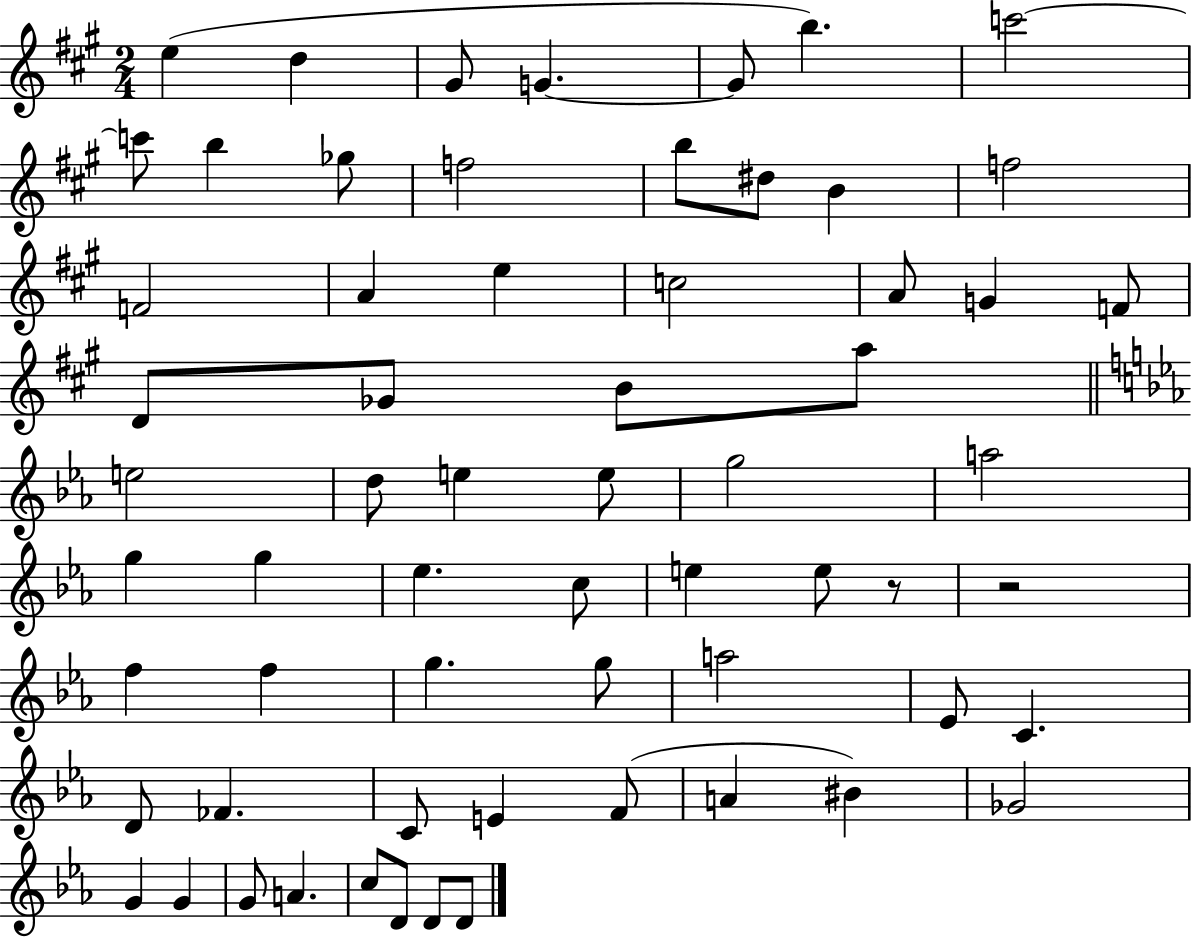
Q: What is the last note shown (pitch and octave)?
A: D4